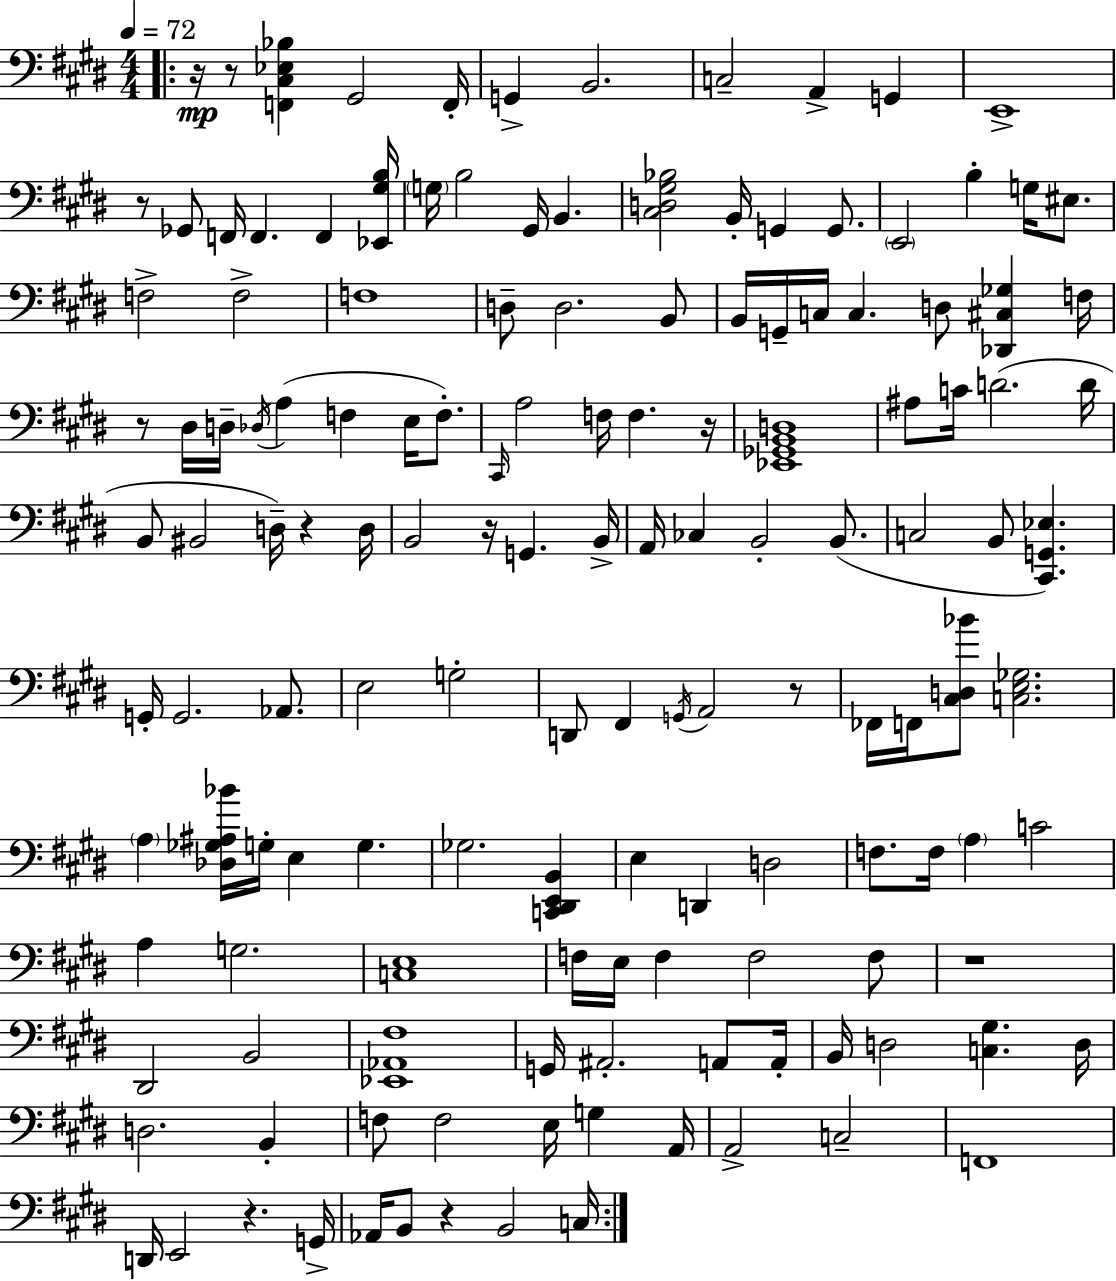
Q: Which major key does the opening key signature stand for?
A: E major